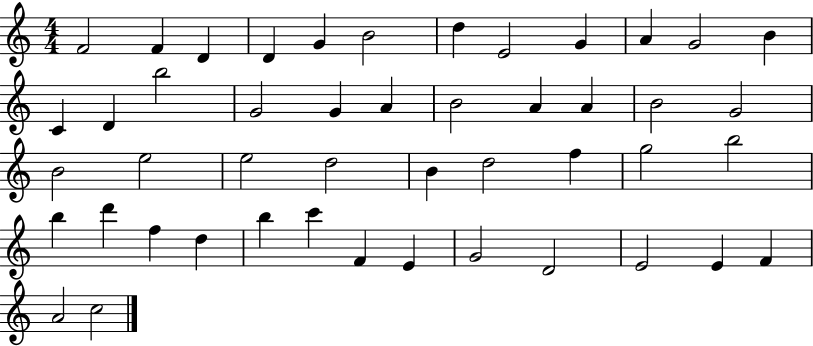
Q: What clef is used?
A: treble